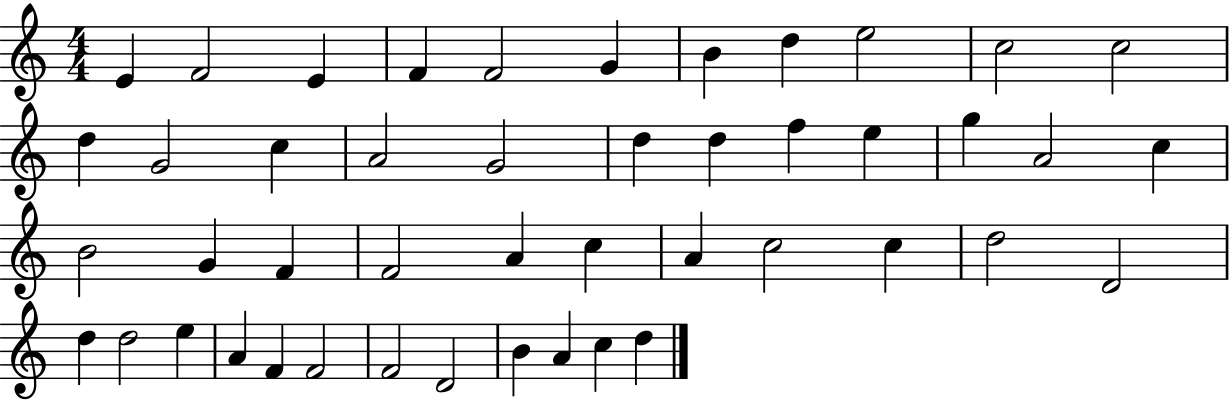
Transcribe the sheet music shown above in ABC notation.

X:1
T:
M:4/4
L:1/8
K:C
E2 F4 E2 | F2 F4 G2 | B2 d2 e4 | c4 c4 |
d2 G4 c2 | A4 G4 | d2 d2 f2 e2 | g2 A4 c2 |
B4 G2 F2 | F4 A2 c2 | A2 c4 c2 | d4 D4 |
d2 d4 e2 | A2 F2 F4 | F4 D4 | B2 A2 c2 d2 |]